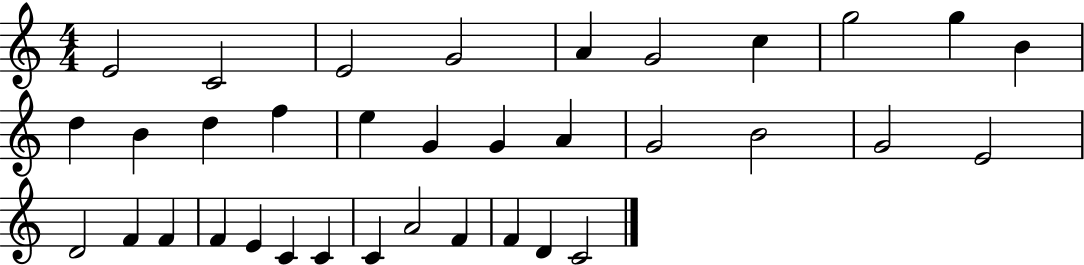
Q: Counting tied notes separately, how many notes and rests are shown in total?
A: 35